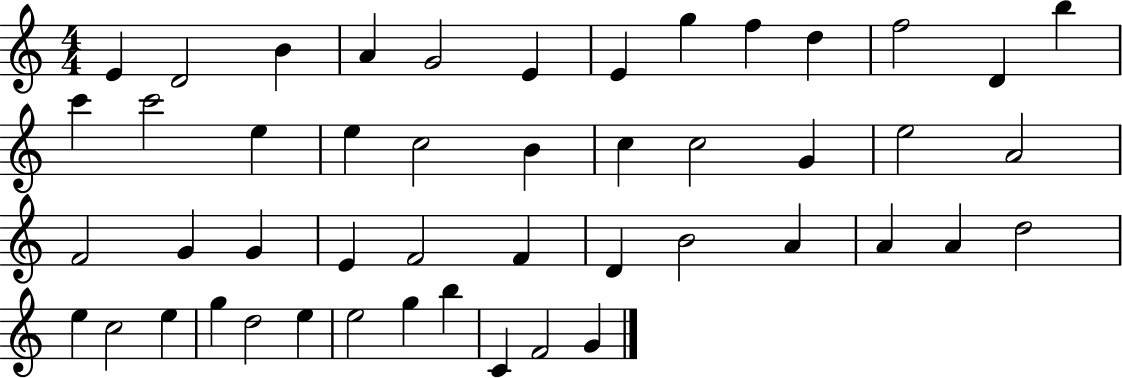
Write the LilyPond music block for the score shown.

{
  \clef treble
  \numericTimeSignature
  \time 4/4
  \key c \major
  e'4 d'2 b'4 | a'4 g'2 e'4 | e'4 g''4 f''4 d''4 | f''2 d'4 b''4 | \break c'''4 c'''2 e''4 | e''4 c''2 b'4 | c''4 c''2 g'4 | e''2 a'2 | \break f'2 g'4 g'4 | e'4 f'2 f'4 | d'4 b'2 a'4 | a'4 a'4 d''2 | \break e''4 c''2 e''4 | g''4 d''2 e''4 | e''2 g''4 b''4 | c'4 f'2 g'4 | \break \bar "|."
}